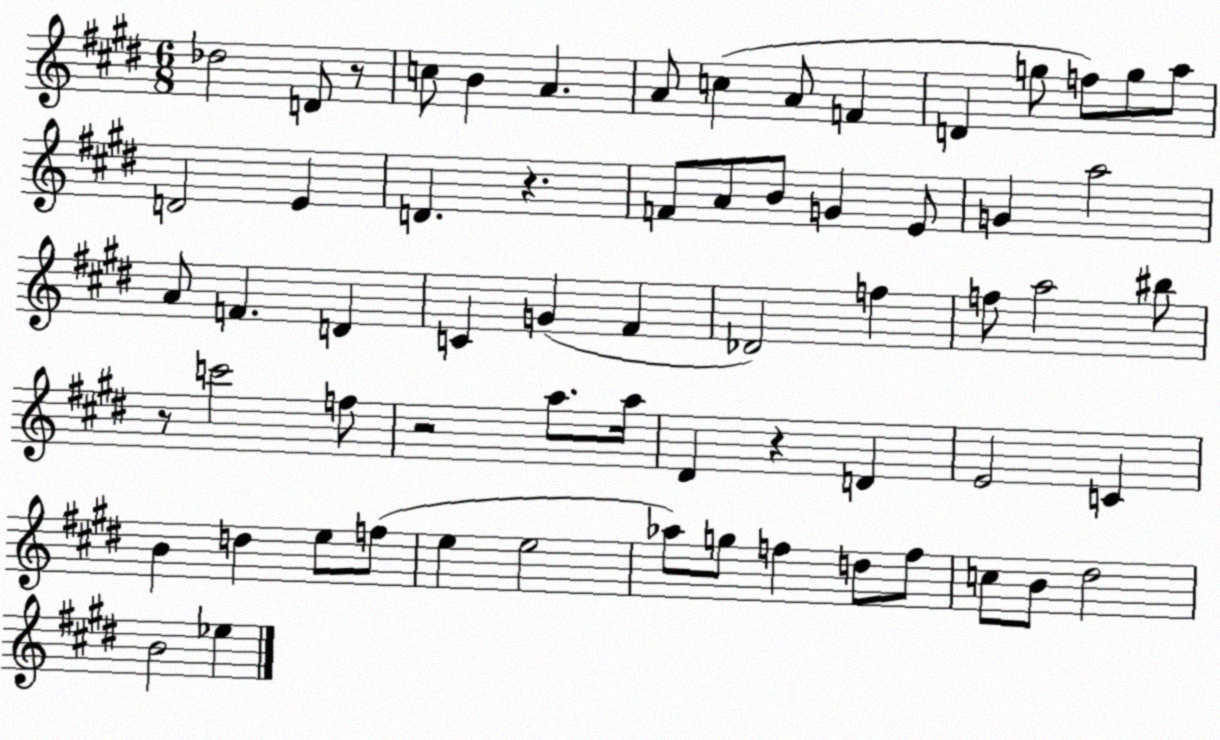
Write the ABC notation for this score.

X:1
T:
M:6/8
L:1/8
K:E
_d4 =D z | =c B2 A3 | A (=c2 A =F2 | =D2 =g =f) =g a |
=D4 E2 | =D3 z3 | =F A B =G2 E | =G2 a4 |
A =F3 =D2 | =C2 (=G2 F2 | _D4) =f2 | =f a4 ^b |
z =c'4 =f | z4 a3/2 a/2 | D2 z2 =D2 | E4 =C2 |
B2 =d2 e (=f | e2 e4 | _a) =g =f2 =d =f | =c B d4 |
B4 _e2 |]